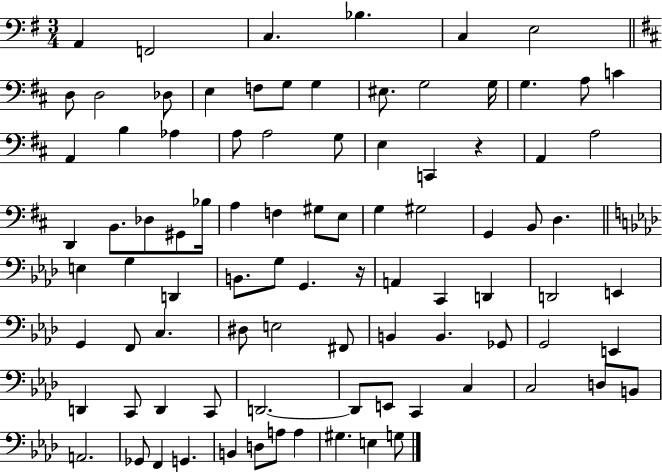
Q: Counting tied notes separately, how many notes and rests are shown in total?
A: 90